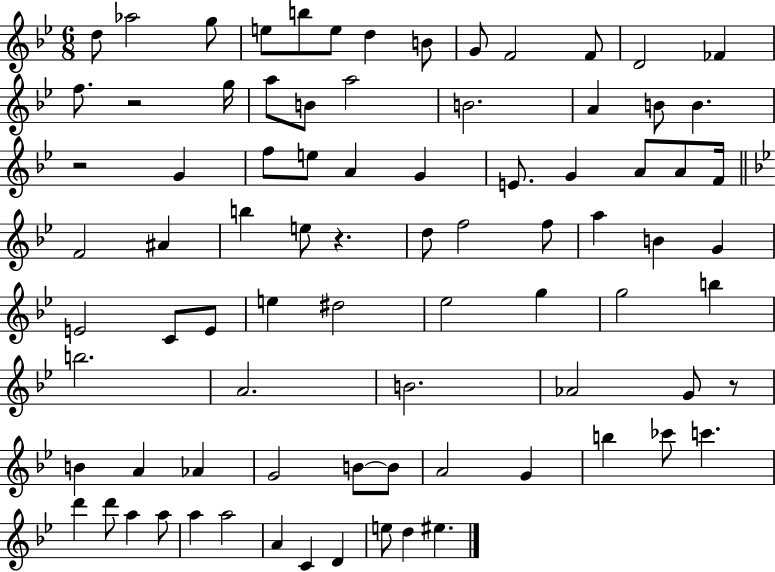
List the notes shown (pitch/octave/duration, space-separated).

D5/e Ab5/h G5/e E5/e B5/e E5/e D5/q B4/e G4/e F4/h F4/e D4/h Fb4/q F5/e. R/h G5/s A5/e B4/e A5/h B4/h. A4/q B4/e B4/q. R/h G4/q F5/e E5/e A4/q G4/q E4/e. G4/q A4/e A4/e F4/s F4/h A#4/q B5/q E5/e R/q. D5/e F5/h F5/e A5/q B4/q G4/q E4/h C4/e E4/e E5/q D#5/h Eb5/h G5/q G5/h B5/q B5/h. A4/h. B4/h. Ab4/h G4/e R/e B4/q A4/q Ab4/q G4/h B4/e B4/e A4/h G4/q B5/q Cb6/e C6/q. D6/q D6/e A5/q A5/e A5/q A5/h A4/q C4/q D4/q E5/e D5/q E#5/q.